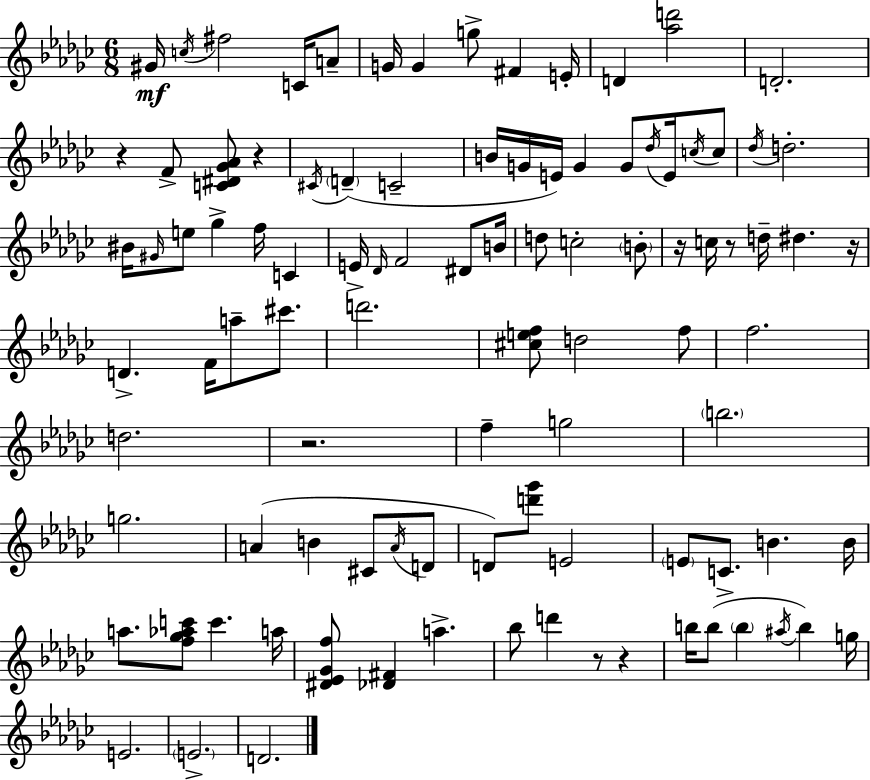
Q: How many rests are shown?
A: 8